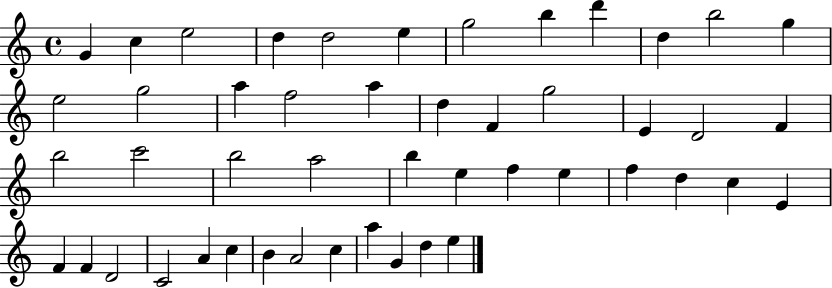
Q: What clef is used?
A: treble